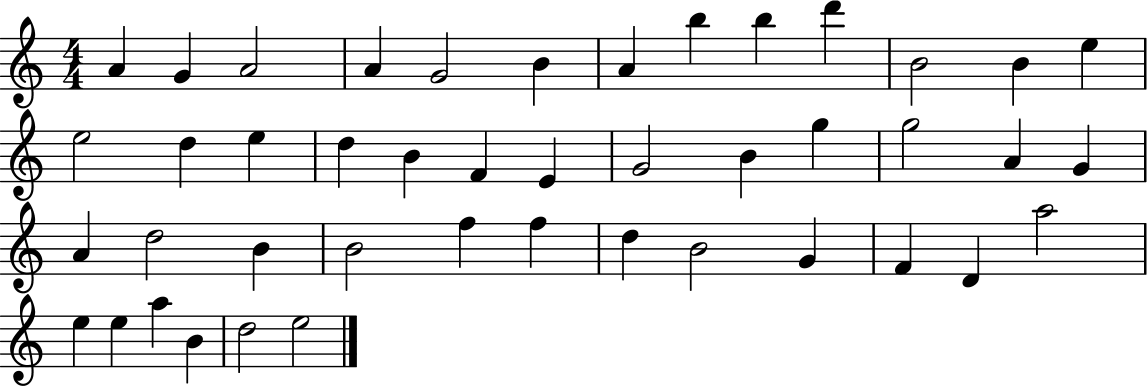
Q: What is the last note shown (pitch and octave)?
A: E5